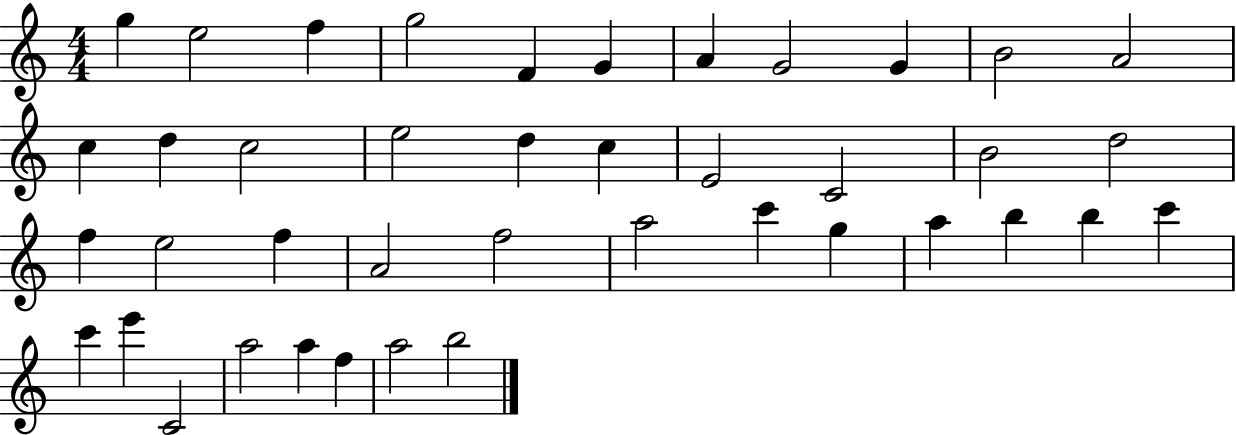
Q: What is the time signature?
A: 4/4